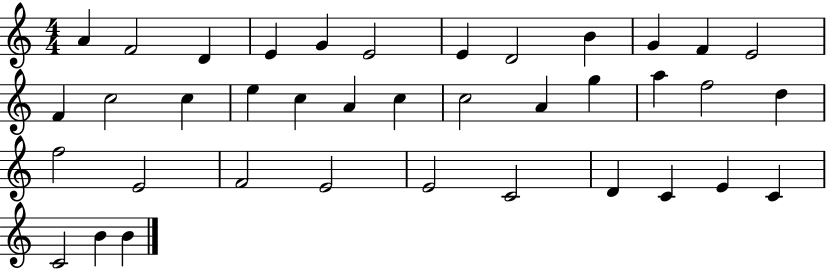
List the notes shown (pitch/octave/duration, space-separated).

A4/q F4/h D4/q E4/q G4/q E4/h E4/q D4/h B4/q G4/q F4/q E4/h F4/q C5/h C5/q E5/q C5/q A4/q C5/q C5/h A4/q G5/q A5/q F5/h D5/q F5/h E4/h F4/h E4/h E4/h C4/h D4/q C4/q E4/q C4/q C4/h B4/q B4/q